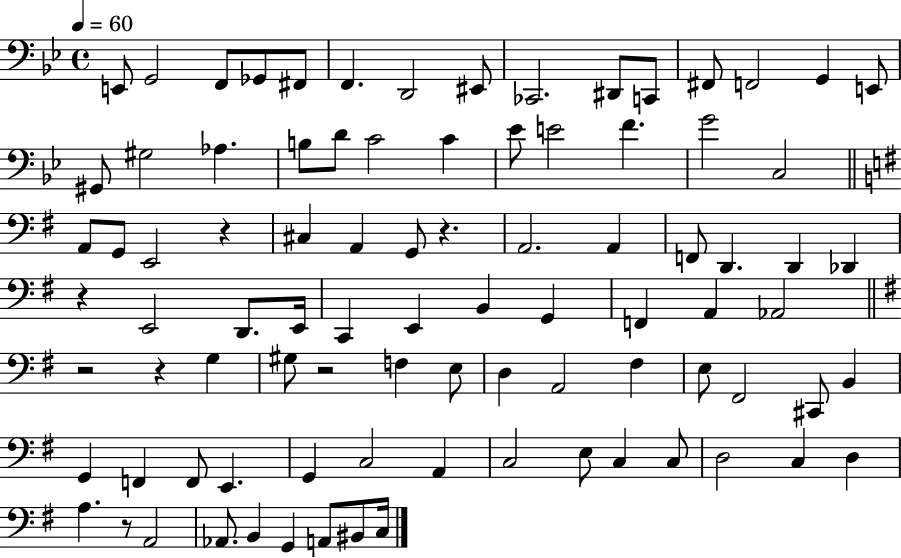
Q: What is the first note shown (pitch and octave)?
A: E2